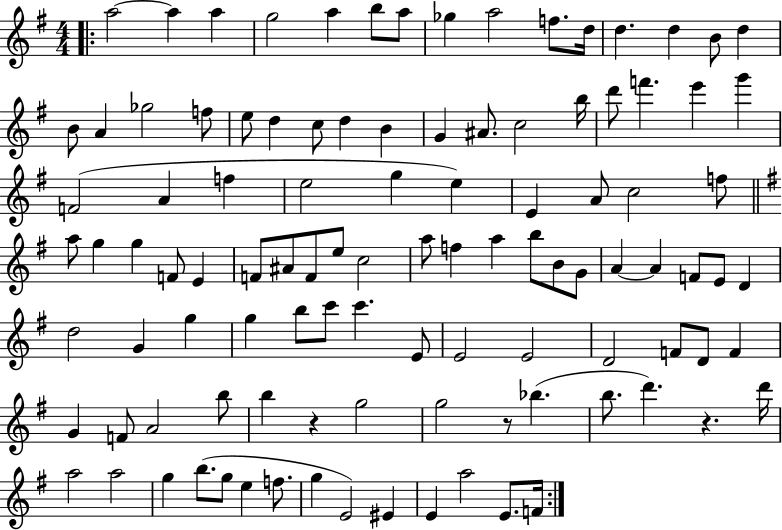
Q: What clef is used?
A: treble